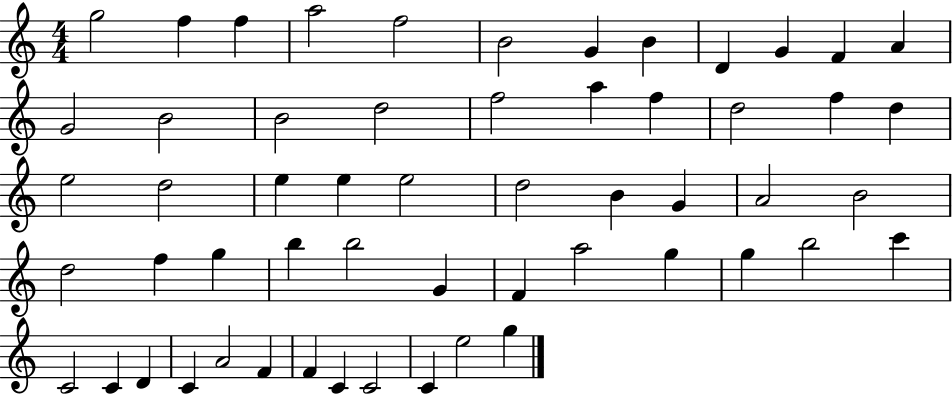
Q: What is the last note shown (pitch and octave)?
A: G5